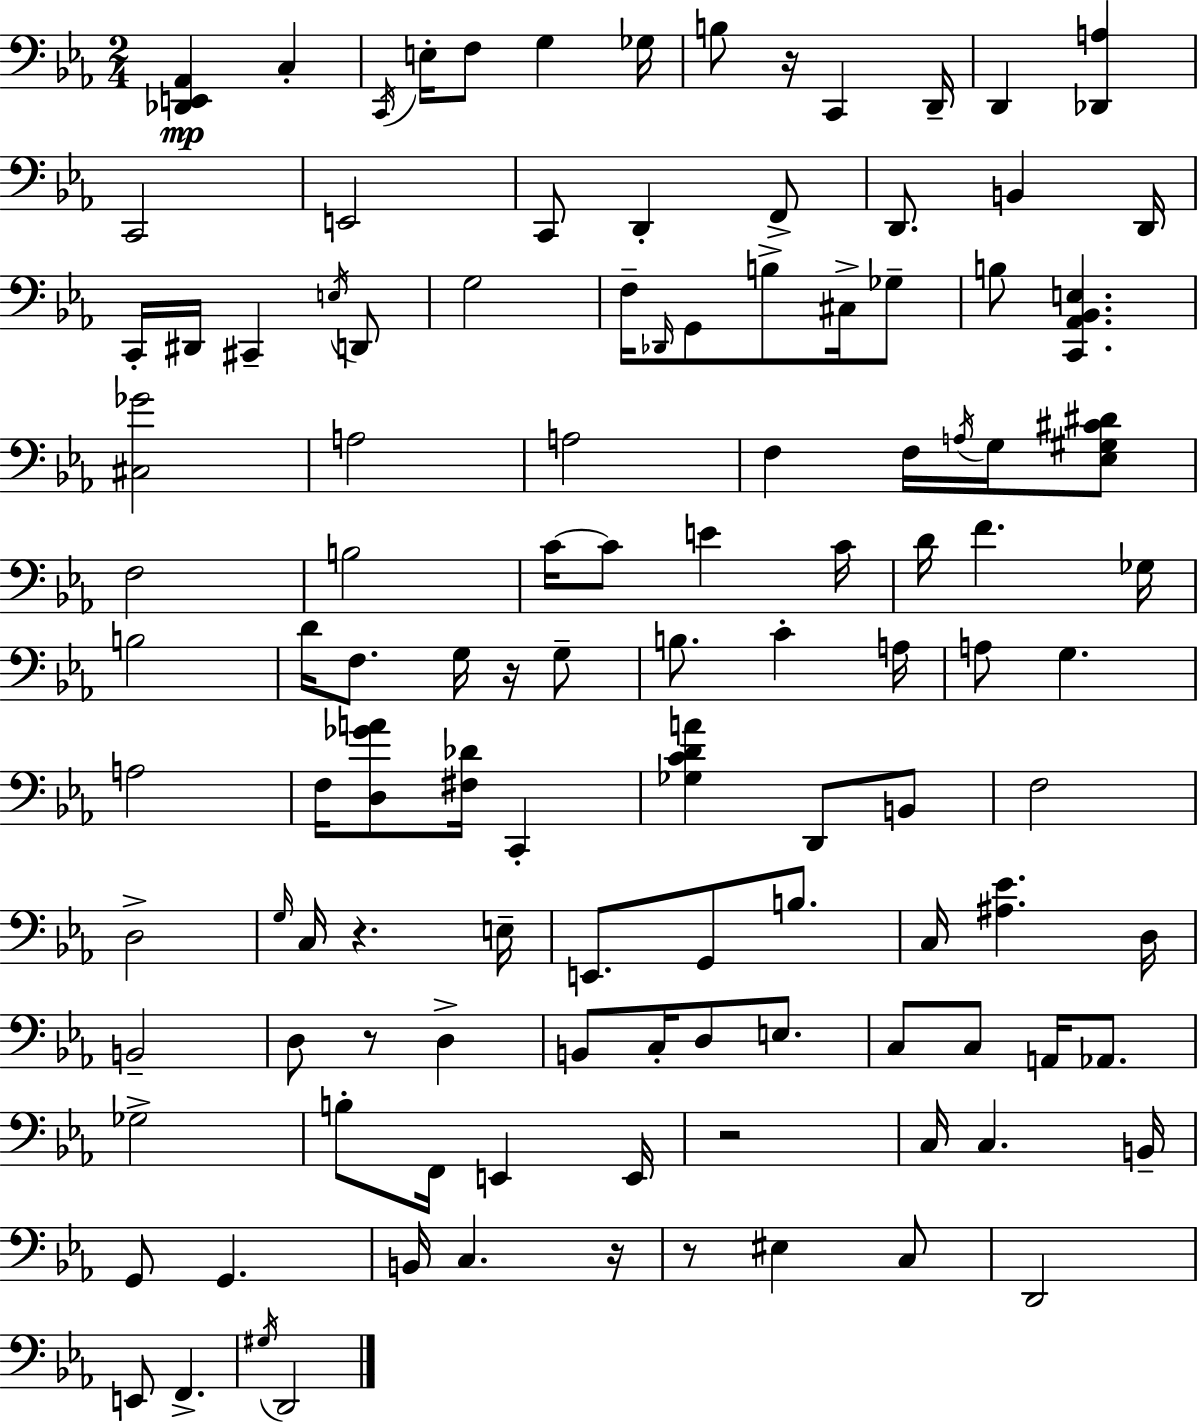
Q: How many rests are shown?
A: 7